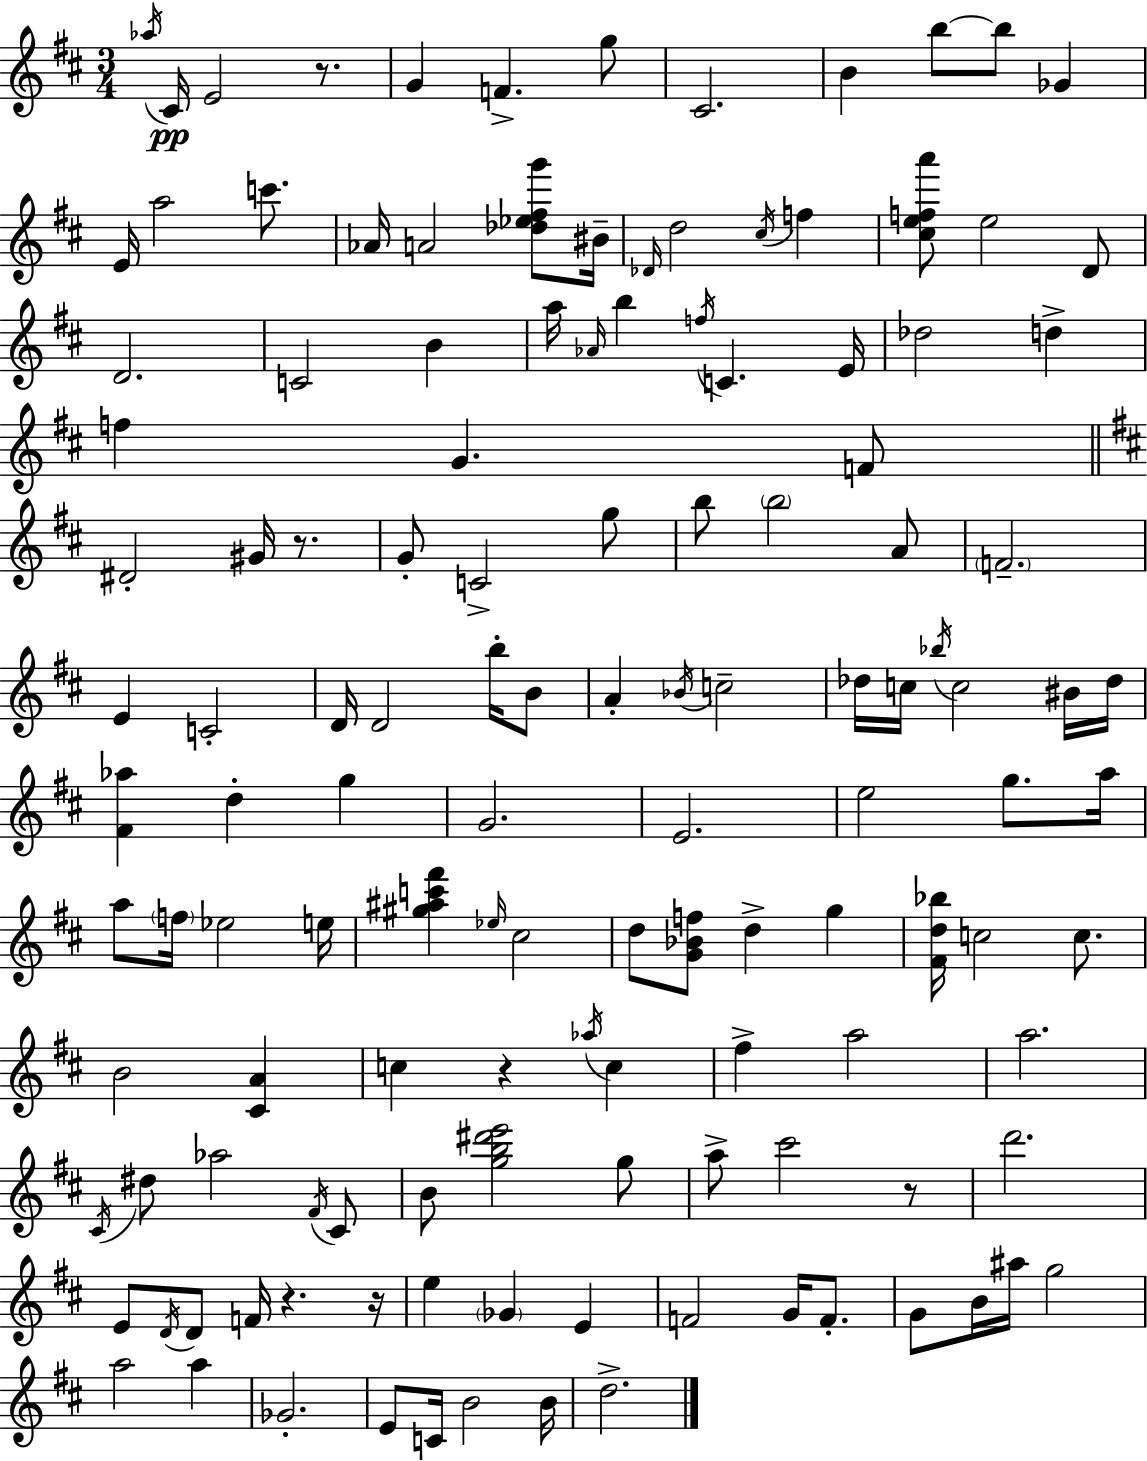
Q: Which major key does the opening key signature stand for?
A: D major